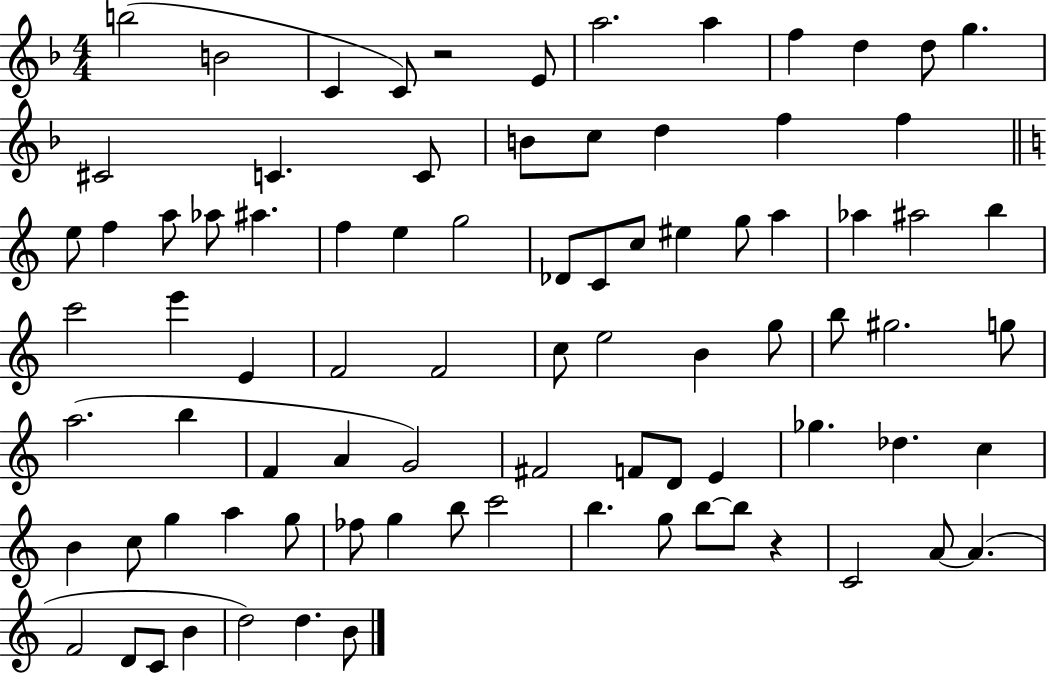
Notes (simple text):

B5/h B4/h C4/q C4/e R/h E4/e A5/h. A5/q F5/q D5/q D5/e G5/q. C#4/h C4/q. C4/e B4/e C5/e D5/q F5/q F5/q E5/e F5/q A5/e Ab5/e A#5/q. F5/q E5/q G5/h Db4/e C4/e C5/e E#5/q G5/e A5/q Ab5/q A#5/h B5/q C6/h E6/q E4/q F4/h F4/h C5/e E5/h B4/q G5/e B5/e G#5/h. G5/e A5/h. B5/q F4/q A4/q G4/h F#4/h F4/e D4/e E4/q Gb5/q. Db5/q. C5/q B4/q C5/e G5/q A5/q G5/e Fb5/e G5/q B5/e C6/h B5/q. G5/e B5/e B5/e R/q C4/h A4/e A4/q. F4/h D4/e C4/e B4/q D5/h D5/q. B4/e